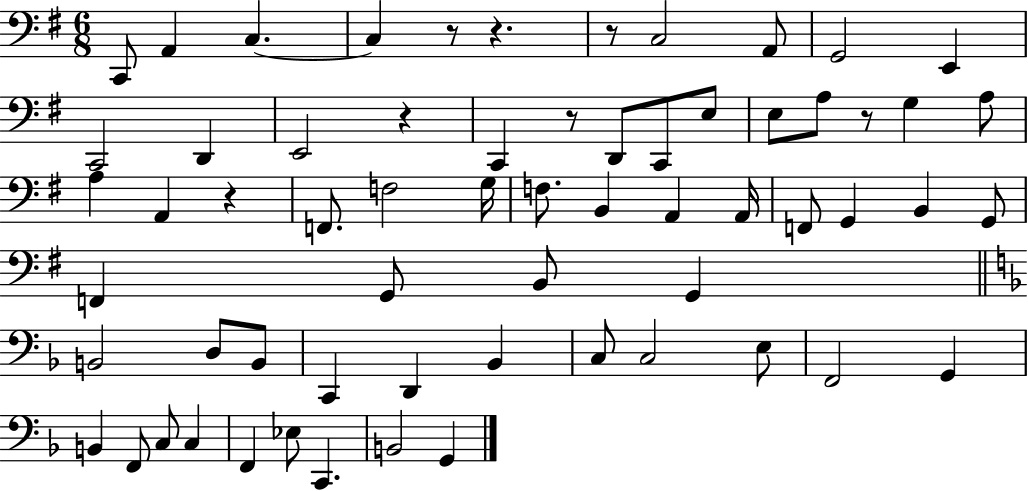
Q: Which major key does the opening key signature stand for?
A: G major